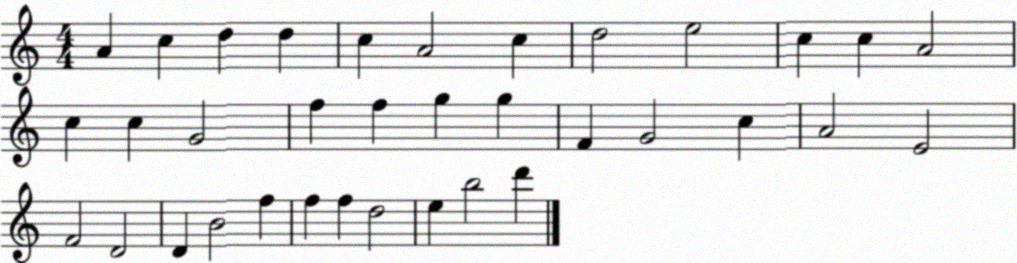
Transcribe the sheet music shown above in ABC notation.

X:1
T:
M:4/4
L:1/8
K:C
A2 c2 d2 d2 | c2 A4 c2 | d4 e4 | c2 c2 A4 |
c2 c2 G4 | f2 f2 g2 g2 | F2 G4 c2 | A4 E4 |
F4 D4 | D2 B4 f2 | f2 f2 d4 | e2 b4 d'2 |]